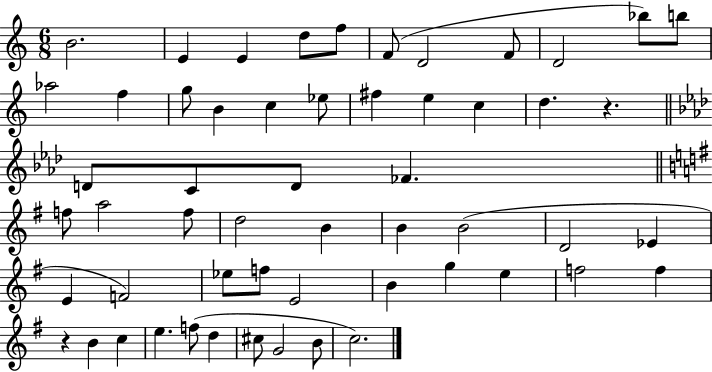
{
  \clef treble
  \numericTimeSignature
  \time 6/8
  \key c \major
  b'2. | e'4 e'4 d''8 f''8 | f'8( d'2 f'8 | d'2 bes''8) b''8 | \break aes''2 f''4 | g''8 b'4 c''4 ees''8 | fis''4 e''4 c''4 | d''4. r4. | \break \bar "||" \break \key aes \major d'8 c'8 d'8 fes'4. | \bar "||" \break \key g \major f''8 a''2 f''8 | d''2 b'4 | b'4 b'2( | d'2 ees'4 | \break e'4 f'2) | ees''8 f''8 e'2 | b'4 g''4 e''4 | f''2 f''4 | \break r4 b'4 c''4 | e''4. f''8( d''4 | cis''8 g'2 b'8 | c''2.) | \break \bar "|."
}